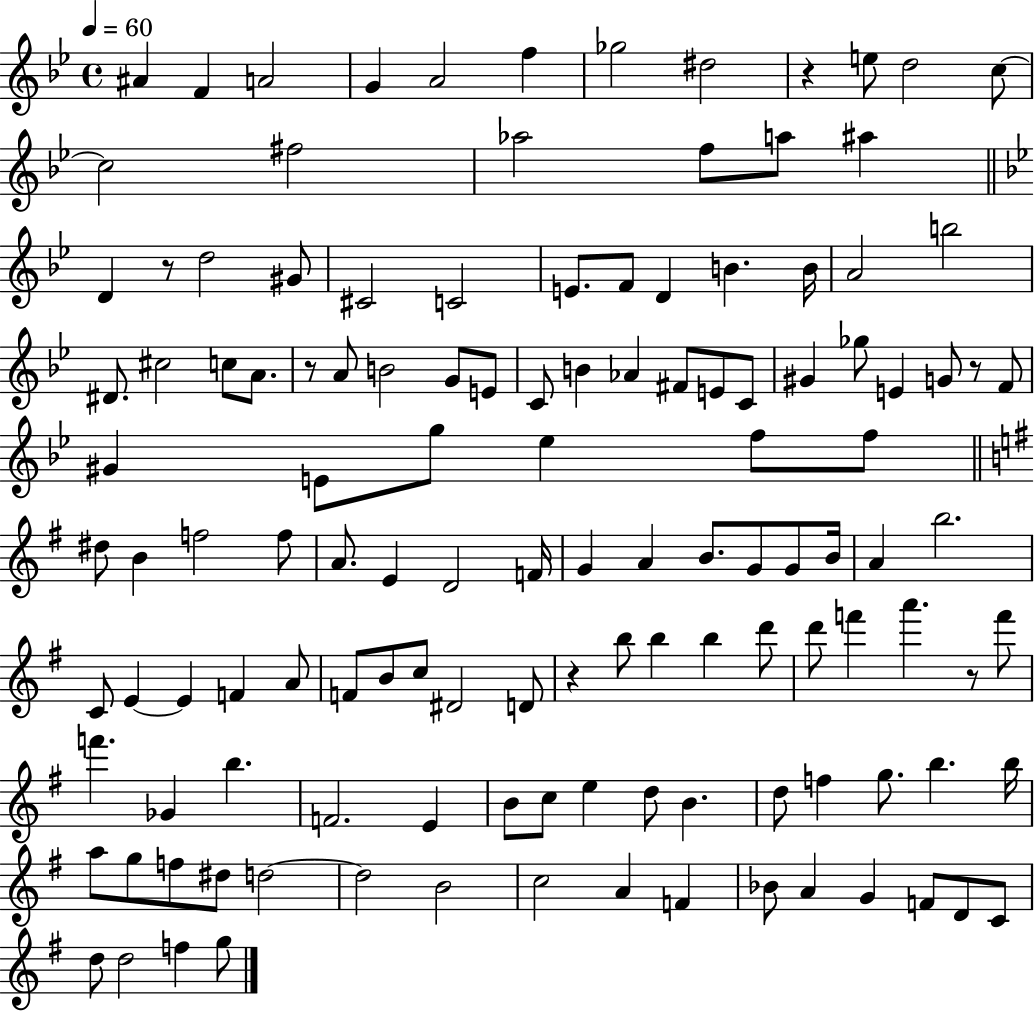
A#4/q F4/q A4/h G4/q A4/h F5/q Gb5/h D#5/h R/q E5/e D5/h C5/e C5/h F#5/h Ab5/h F5/e A5/e A#5/q D4/q R/e D5/h G#4/e C#4/h C4/h E4/e. F4/e D4/q B4/q. B4/s A4/h B5/h D#4/e. C#5/h C5/e A4/e. R/e A4/e B4/h G4/e E4/e C4/e B4/q Ab4/q F#4/e E4/e C4/e G#4/q Gb5/e E4/q G4/e R/e F4/e G#4/q E4/e G5/e Eb5/q F5/e F5/e D#5/e B4/q F5/h F5/e A4/e. E4/q D4/h F4/s G4/q A4/q B4/e. G4/e G4/e B4/s A4/q B5/h. C4/e E4/q E4/q F4/q A4/e F4/e B4/e C5/e D#4/h D4/e R/q B5/e B5/q B5/q D6/e D6/e F6/q A6/q. R/e F6/e F6/q. Gb4/q B5/q. F4/h. E4/q B4/e C5/e E5/q D5/e B4/q. D5/e F5/q G5/e. B5/q. B5/s A5/e G5/e F5/e D#5/e D5/h D5/h B4/h C5/h A4/q F4/q Bb4/e A4/q G4/q F4/e D4/e C4/e D5/e D5/h F5/q G5/e